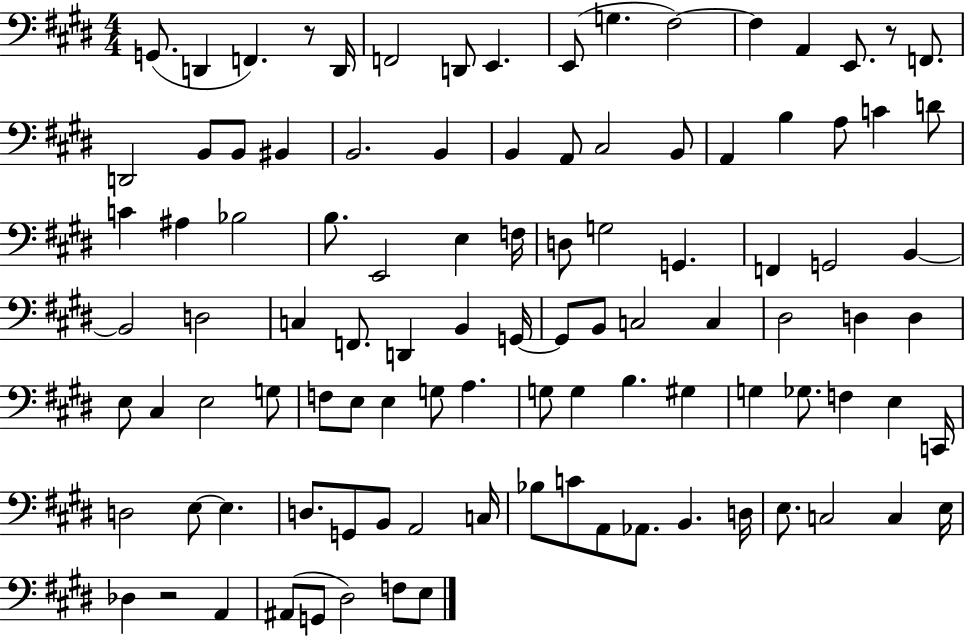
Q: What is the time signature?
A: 4/4